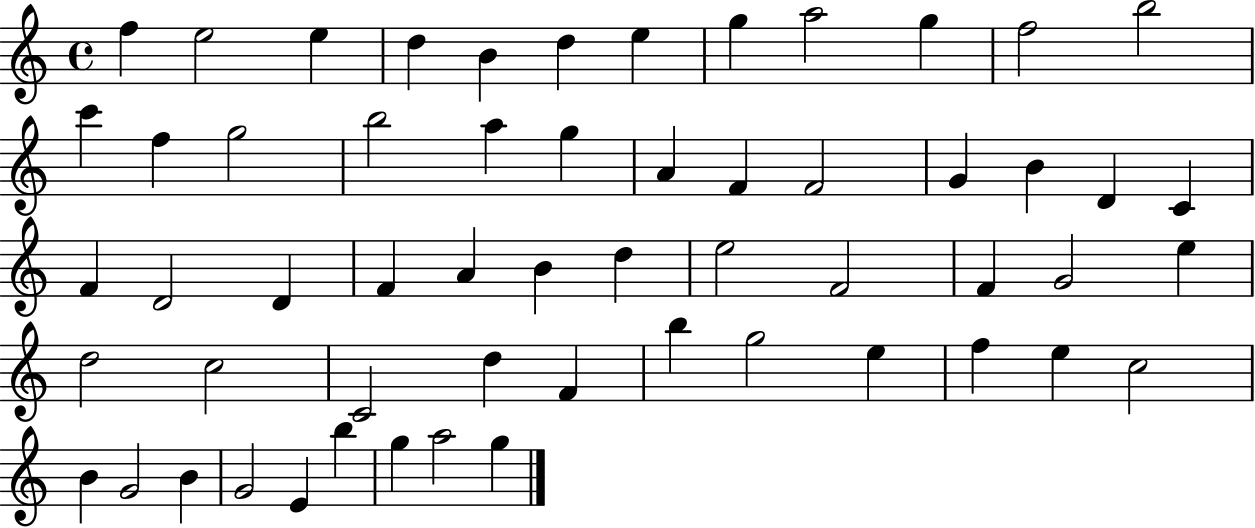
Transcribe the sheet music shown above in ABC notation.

X:1
T:
M:C
L:1/8
K:C
f2 e4 e2 | d2 B2 d2 e2 | g2 a4 g2 | f4 b4 |
c'2 f2 g4 | b4 a2 g2 | A2 F2 F4 | G2 B2 D2 C2 |
F2 D4 D2 | F2 A2 B2 d2 | e4 F4 | F2 G4 e2 |
d4 c4 | C4 d2 F2 | b2 g4 e2 | f2 e2 c4 |
B2 G4 B2 | G4 E2 b2 | g2 a4 g2 |]